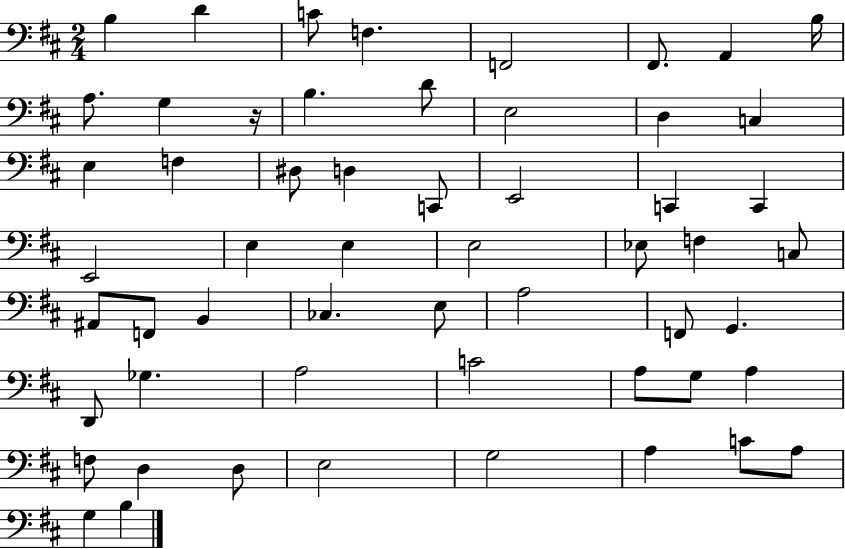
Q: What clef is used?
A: bass